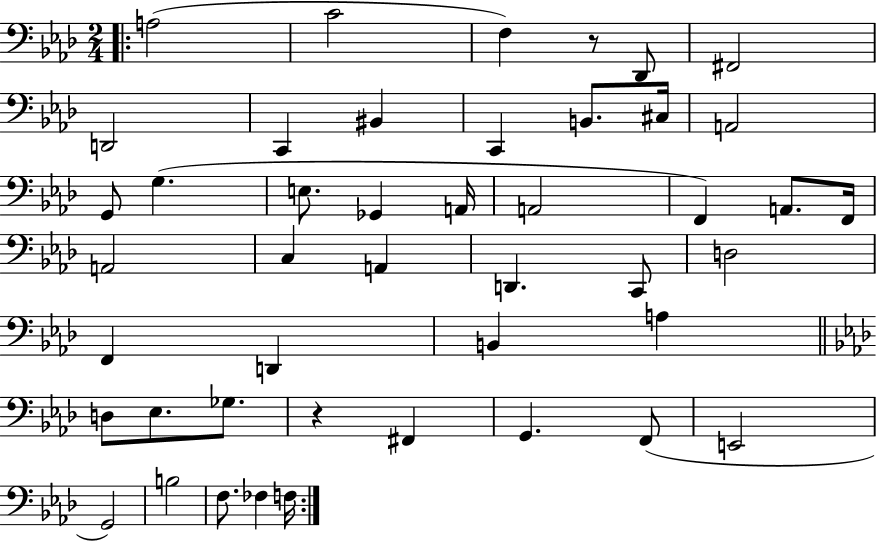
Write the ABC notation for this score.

X:1
T:
M:2/4
L:1/8
K:Ab clef=bass
|: (=A,4 | C4 | F,2) z D,, | ^F,,4 |
=D,,4 | C,,2 ^B,,2 | C,,2 =B,,3/2 ^C,/2 | =A,,4 |
G,, (G,3 | =E,3/2 _G,,2 =A,,/2 | =A,,4 | F,,2) =A,,3/2 F,,/2 |
=A,,4 | C,2 =A,,2 | =D,,3 C,, | =D,4 |
F,,2 =D,,2 | =B,,2 =A,2 ||
K:Ab clef=bass
=D, E,3/2 _G,3/2 | z2 ^F,,2 | G,,3 (F,, | =E,,4 |
G,,4) | =B,4 | F,3/2 _F,2 =F,/2 :|